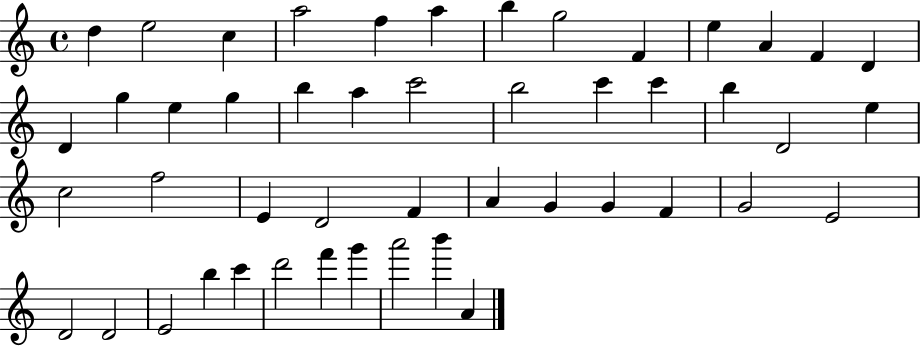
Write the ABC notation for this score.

X:1
T:
M:C
L:1/8
K:C
d2 e4 c2 | a4 f2 a2 | b2 g4 F2 | e2 A2 F2 D2 |
D2 g2 e2 g2 | b2 a2 c'4 | b4 c'2 c'2 | b2 D4 e2 |
c4 f4 | E2 D4 F2 | A2 G2 G2 F2 | G4 E4 |
D4 D4 | E4 b2 c'2 | d'4 f'2 g'2 | a'4 b'2 A2 |]